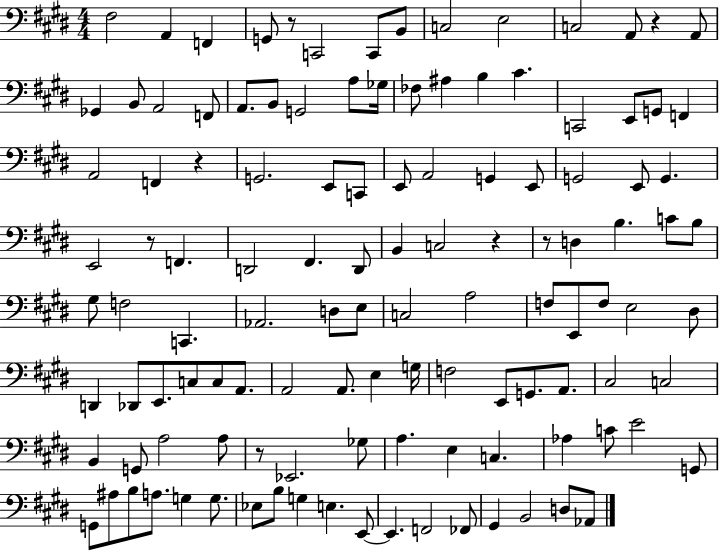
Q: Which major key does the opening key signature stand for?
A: E major